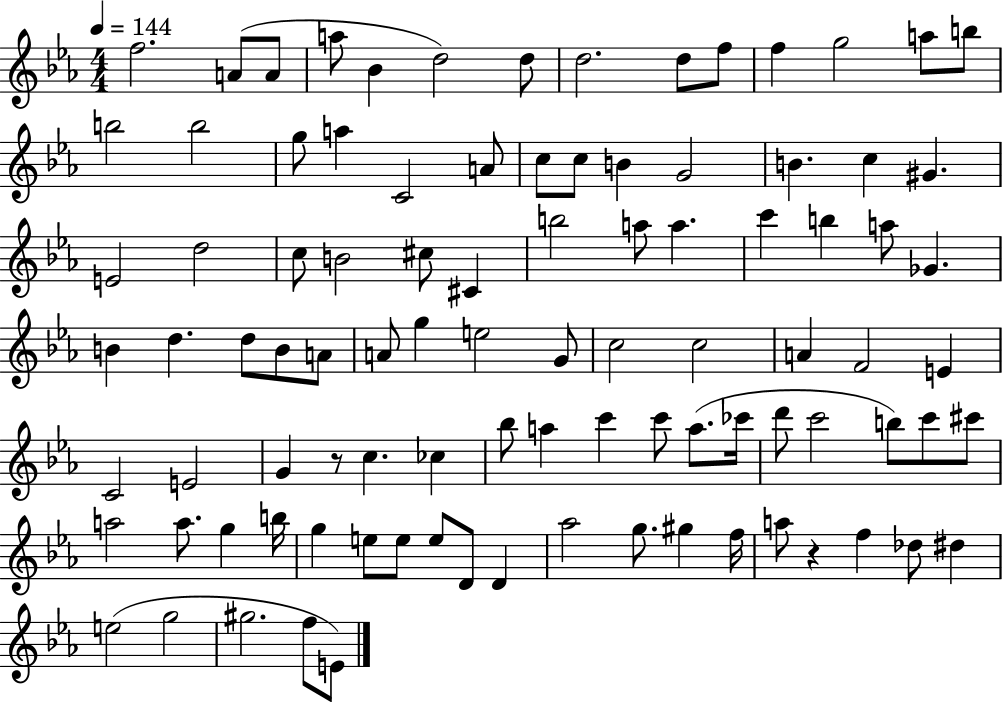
{
  \clef treble
  \numericTimeSignature
  \time 4/4
  \key ees \major
  \tempo 4 = 144
  f''2. a'8( a'8 | a''8 bes'4 d''2) d''8 | d''2. d''8 f''8 | f''4 g''2 a''8 b''8 | \break b''2 b''2 | g''8 a''4 c'2 a'8 | c''8 c''8 b'4 g'2 | b'4. c''4 gis'4. | \break e'2 d''2 | c''8 b'2 cis''8 cis'4 | b''2 a''8 a''4. | c'''4 b''4 a''8 ges'4. | \break b'4 d''4. d''8 b'8 a'8 | a'8 g''4 e''2 g'8 | c''2 c''2 | a'4 f'2 e'4 | \break c'2 e'2 | g'4 r8 c''4. ces''4 | bes''8 a''4 c'''4 c'''8 a''8.( ces'''16 | d'''8 c'''2 b''8) c'''8 cis'''8 | \break a''2 a''8. g''4 b''16 | g''4 e''8 e''8 e''8 d'8 d'4 | aes''2 g''8. gis''4 f''16 | a''8 r4 f''4 des''8 dis''4 | \break e''2( g''2 | gis''2. f''8 e'8) | \bar "|."
}